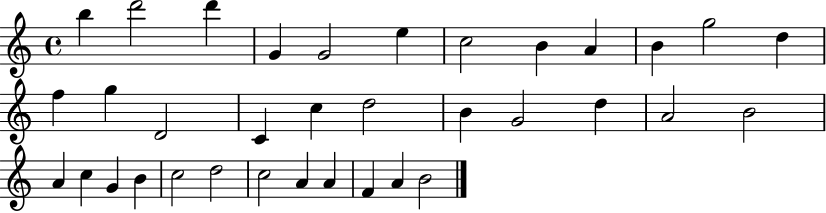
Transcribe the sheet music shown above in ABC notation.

X:1
T:
M:C
L:1/8
K:C
b2 d'4 d'2 | G2 G4 e2 | c4 B2 A2 | B2 g4 d2 |
f2 g2 D4 | C2 c2 d4 | B2 G4 d2 | A4 B4 |
A2 c2 G2 B2 | c4 d4 | c4 A2 A2 | F2 A2 B4 |]